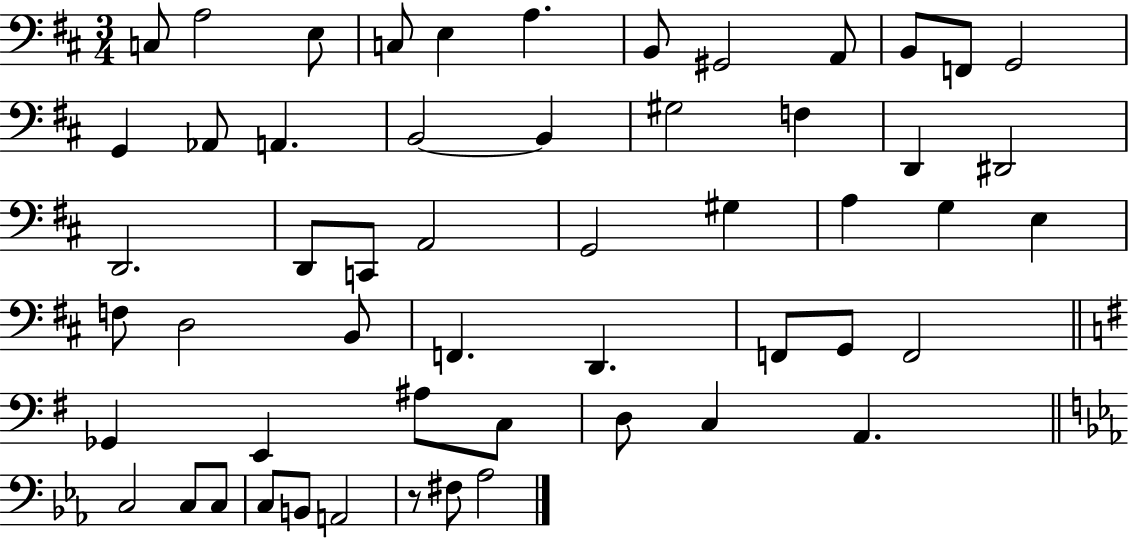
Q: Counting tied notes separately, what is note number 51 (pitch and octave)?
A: A2